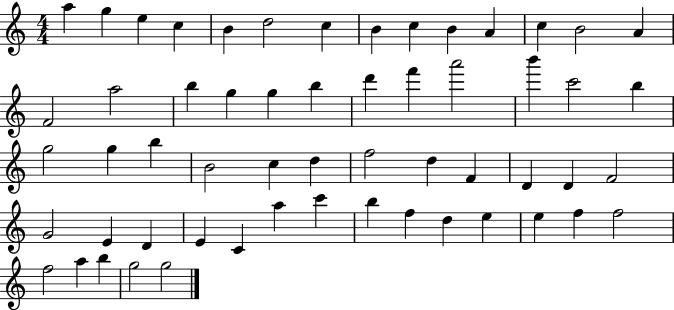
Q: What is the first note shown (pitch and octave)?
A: A5